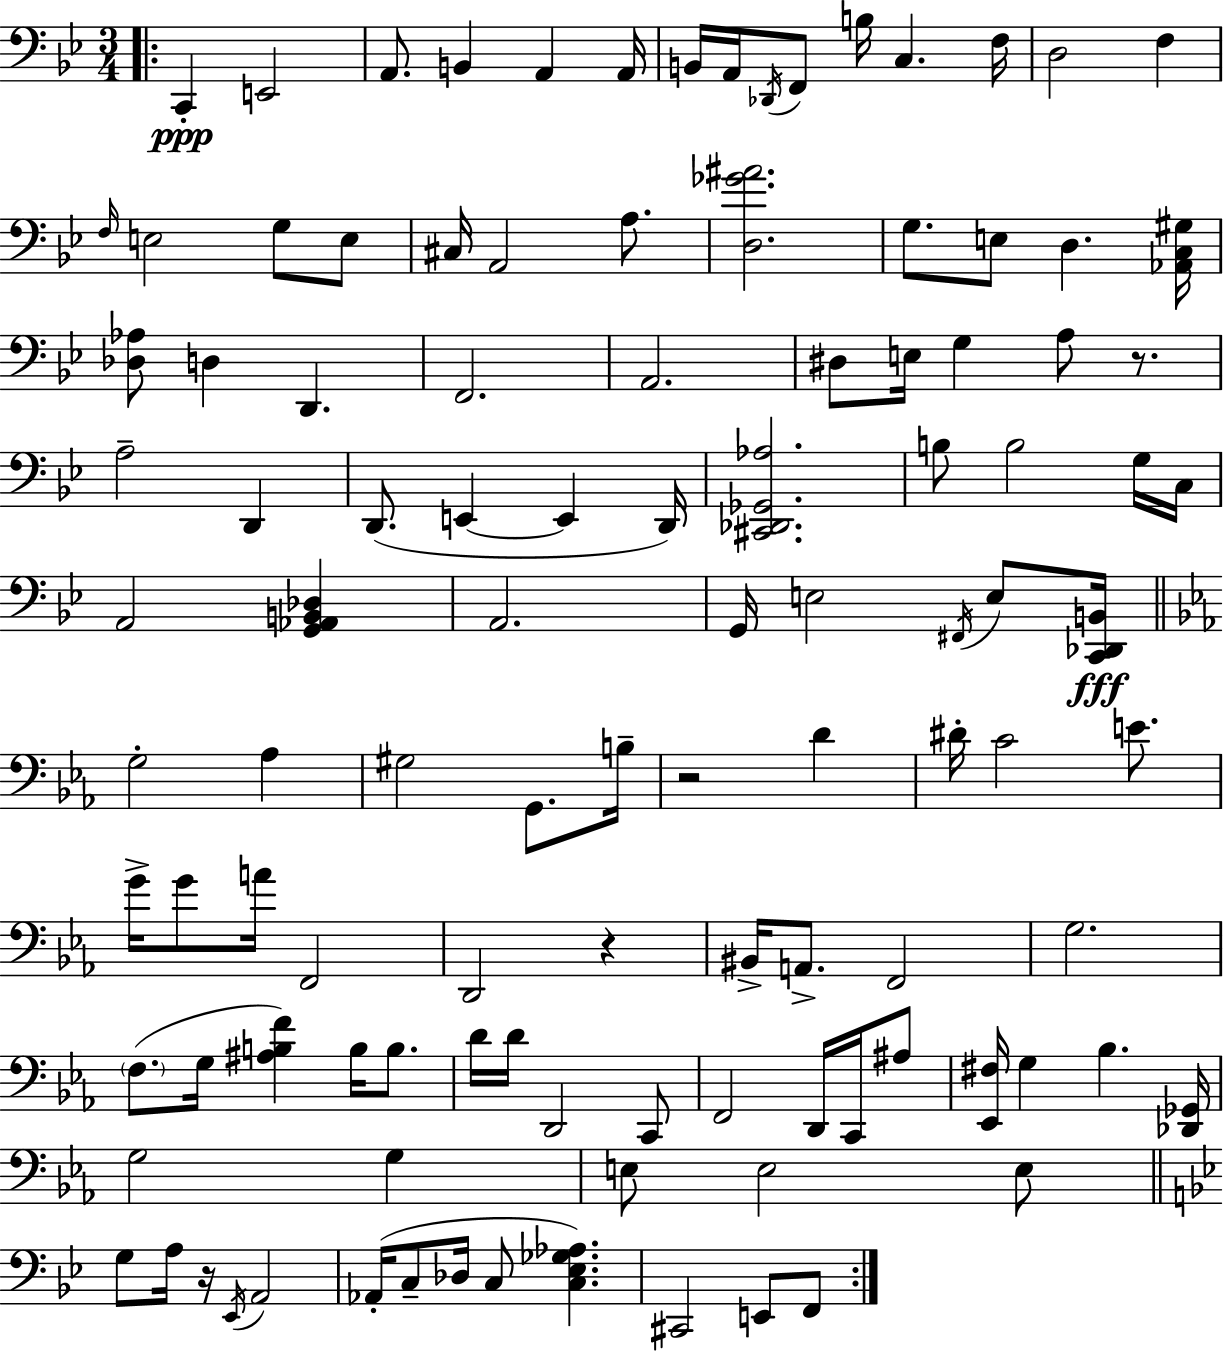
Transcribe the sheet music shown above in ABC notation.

X:1
T:
M:3/4
L:1/8
K:Bb clef=bass
|: !ppp!.C,,2 =E,,4 | A,,3/2 =B,,2 A,,2 A,,/2 | =B,,/2 A,,/2 {/_D,,/2} F,, =B,/2 C,3 F,/2 | D,4 F,2 |
{F,/2} =E,4 G, =E, | ^C,/2 A,,4 A,3/2 | [D,_G^A]6 | G,3/2 =E, D,3 [_A,,C,^G,]/2 |
[_D,_A,] =D,2 =D,,3 | F,,6 | A,,6 | ^D, =E,/2 G,2 A, z3/2 |
!tenuto!A,4 D,,2 | (D,,3/2 =E,,2- =E,,2 D,,/2) | [^C,,_D,,_G,,_A,]6 | =B, =B,4 G,/2 C,/2 |
A,,4 [G,,_A,,=B,,_D,]2 | A,,6 | G,,/2 =E,4 {/^F,,/2} =E, !fff![C,,_D,,=B,,]/2 ||
K:Eb clef=bass
.G,4 A,2 | ^G,4 =G,,3/2 !tenuto!=B,/2 | z4 D2 | .^D/2 C4 =E3/2 |
!accent!G/2 G =A/2 F,,4 | D,,4 z2 | !accent!^B,,/2 !accent!=A,,3/2 F,,4 | G,6 |
(F,3/2 G,/2 [^A,=B,F]2) =B,/2 =B,3/2 | D/2 D/2 D,,4 C,, | F,,4 D,,/2 C,,/2 ^A, | [E,,^F,]/2 G,2 B,3 [_D,,_G,,]/2 |
G,4 G,2 | =E, =E,4 =E, ||
K:Bb clef=bass
G, A,/2 z/2 {/E,,/2} A,,4 | (._A,,/2 !tenuto!C, _D,/2 C, [C,E,_G,_A,]3) | ^C,,4 =E,, F,, :|